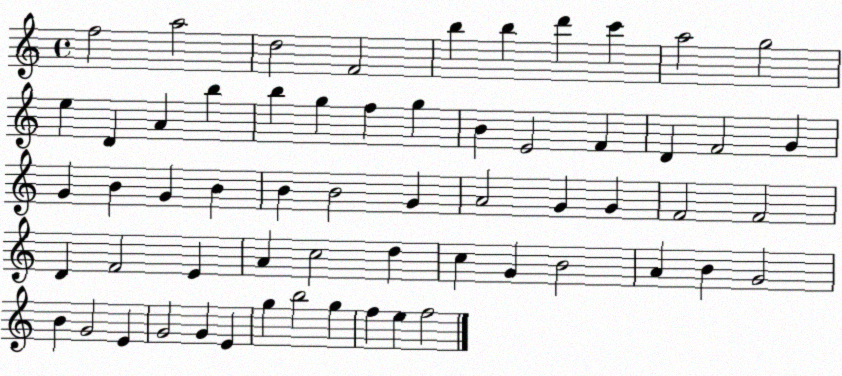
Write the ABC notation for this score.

X:1
T:
M:C
L:1/8
K:C
f4 a4 | d4 F4 | b2 b2 d'2 c'2 | a4 g4 |
e2 D2 A2 b2 | b2 g2 f2 g2 | B2 E4 F2 | D2 F4 G2 |
G2 B2 G2 B2 | B2 B4 G2 | A4 G2 G2 | F4 F4 |
D2 F4 E2 | A2 c4 d2 | c2 G2 B4 | A2 B2 G4 |
B2 G4 E2 | G4 G2 E2 | g2 b4 g2 | f2 e2 f4 |]